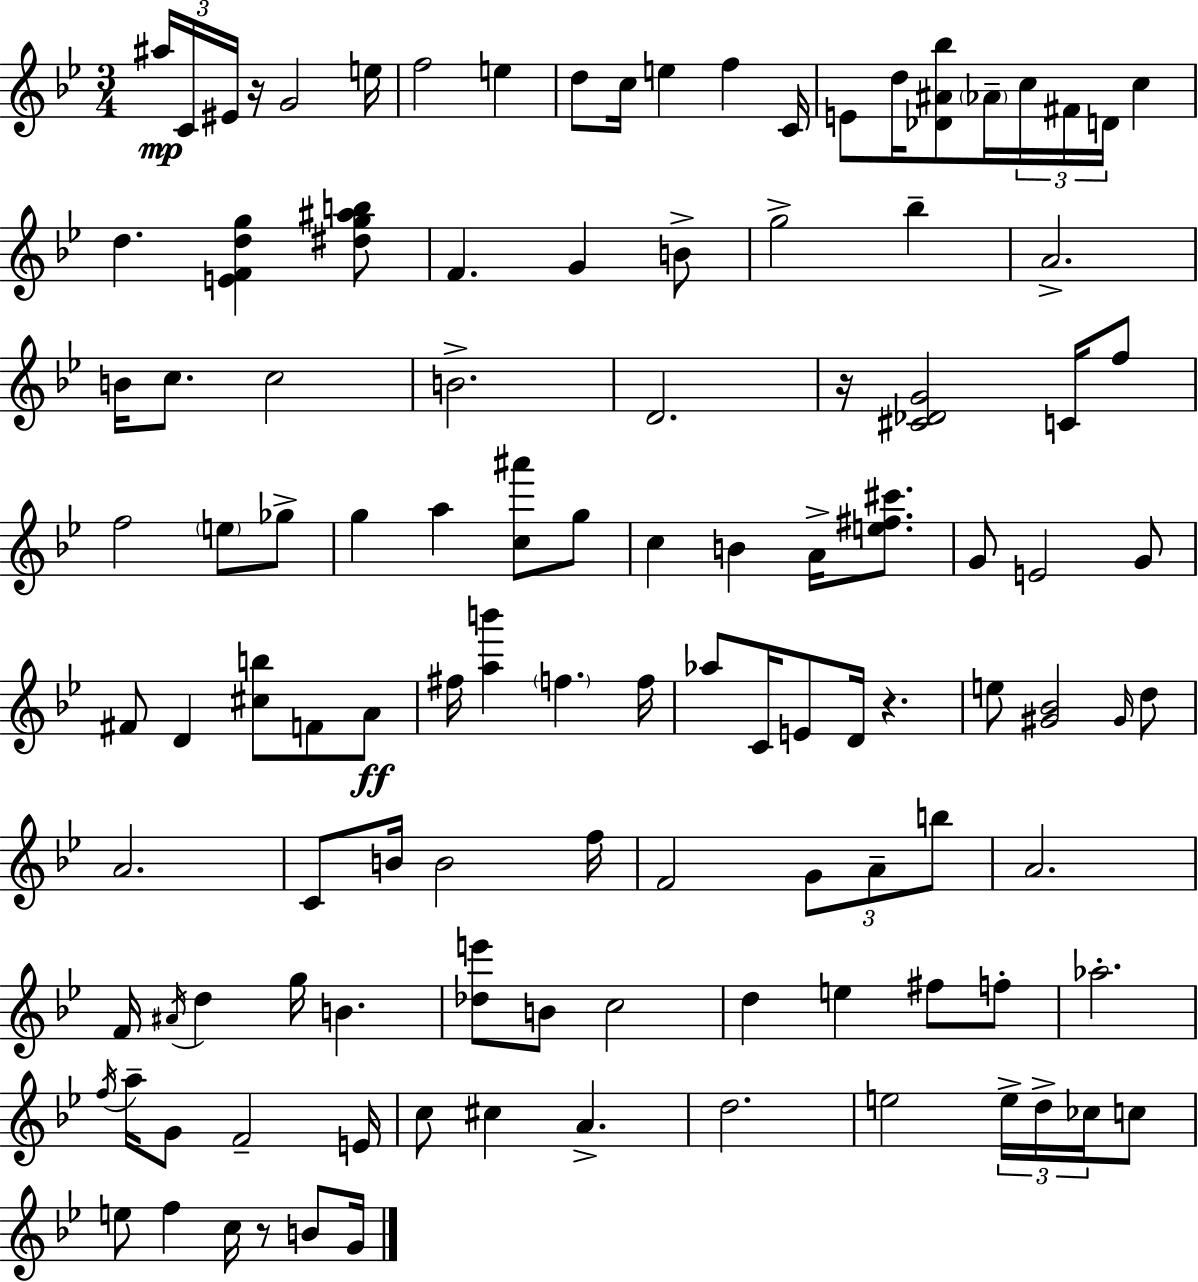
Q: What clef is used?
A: treble